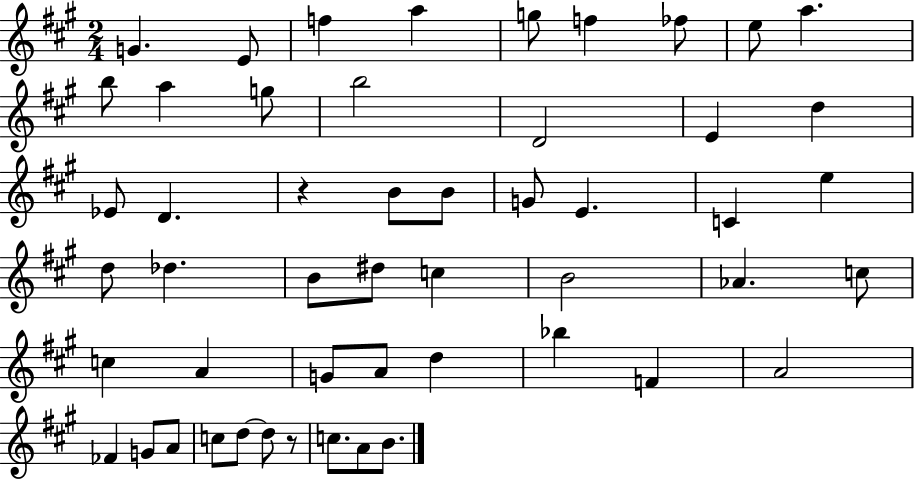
{
  \clef treble
  \numericTimeSignature
  \time 2/4
  \key a \major
  g'4. e'8 | f''4 a''4 | g''8 f''4 fes''8 | e''8 a''4. | \break b''8 a''4 g''8 | b''2 | d'2 | e'4 d''4 | \break ees'8 d'4. | r4 b'8 b'8 | g'8 e'4. | c'4 e''4 | \break d''8 des''4. | b'8 dis''8 c''4 | b'2 | aes'4. c''8 | \break c''4 a'4 | g'8 a'8 d''4 | bes''4 f'4 | a'2 | \break fes'4 g'8 a'8 | c''8 d''8~ d''8 r8 | c''8. a'8 b'8. | \bar "|."
}